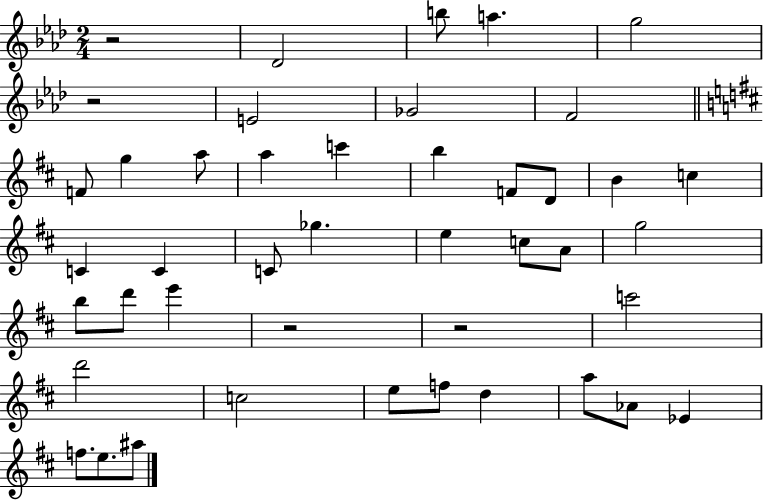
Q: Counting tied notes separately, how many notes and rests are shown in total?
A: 44